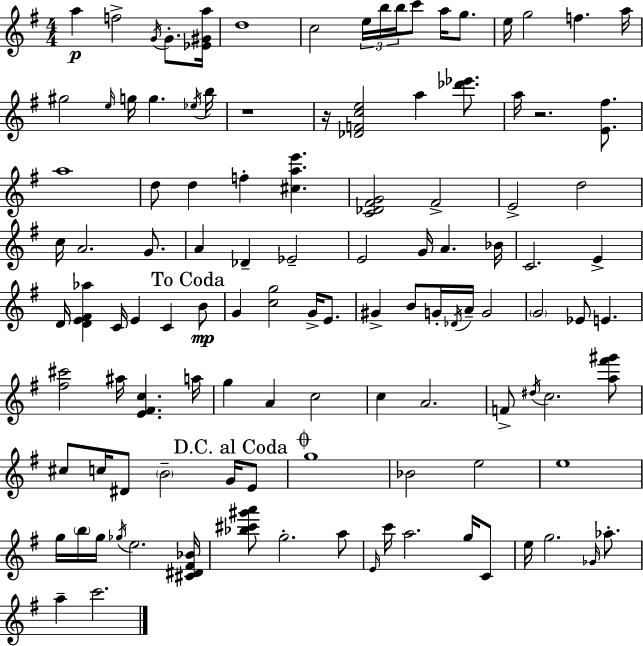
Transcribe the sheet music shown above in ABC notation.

X:1
T:
M:4/4
L:1/8
K:G
!p!a2 !accent!=f4 {/G/2} .G3/2 [_E^Ga]/2 | d8 | c4 (3e/2 b/2 b/2 c' a/2 g3/2 | e/2 g4 =f3 a/2 |
^g4 {e/2} =g/2 =g3 {/_e/2} b/2 | z8 | z/2 [_D=Fce]4 a2 [_d'_e']3/2 | a/2 z6 [Ef]3/2 |
a8 | d d2 .=f2 [^cae']3 | [C_DFG]4 !accent!F4 | !accent!E4 d4 |
c/2 A6 G3/2 | A2 !tenuto!_D2 !tenuto!_E4 | E4 G/2 A3 _B/2 | C6 !accent!E2 |
D/2 [DEF_a]2 C/2 E2 C2 !mp!B "^To Coda"| G2 [cg]4 !accent!G/2 E3/2 | !accent!^G2 B .=G/2 {/_D/2} !tenuto!A/2 =G4 | G4 _E =E3 |
[f^c']4 ^a/2 [EF=c]3 =a/2 | g2 A2 c4 | c2 A6 | !accent!=F {/^d/2} c6 [a^f'^g'] |
^c =c/2 ^D !tenuto!B4 G/2 E "^D.C. al Coda"| !coda!g8 | _B4 e4 | e8 |
g/2 b/2 g/2 {/_g/2} e6 [^C^DF_B]/2 | [_b^c'^g'a'] .=g6 a | {E/2} c'/2 a6 g/2 C | e/2 g6 {_G/2} ._a3/2 |
!tenuto!a2 c'6 |]